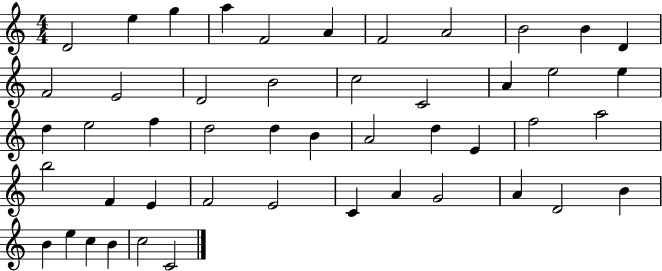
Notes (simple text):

D4/h E5/q G5/q A5/q F4/h A4/q F4/h A4/h B4/h B4/q D4/q F4/h E4/h D4/h B4/h C5/h C4/h A4/q E5/h E5/q D5/q E5/h F5/q D5/h D5/q B4/q A4/h D5/q E4/q F5/h A5/h B5/h F4/q E4/q F4/h E4/h C4/q A4/q G4/h A4/q D4/h B4/q B4/q E5/q C5/q B4/q C5/h C4/h